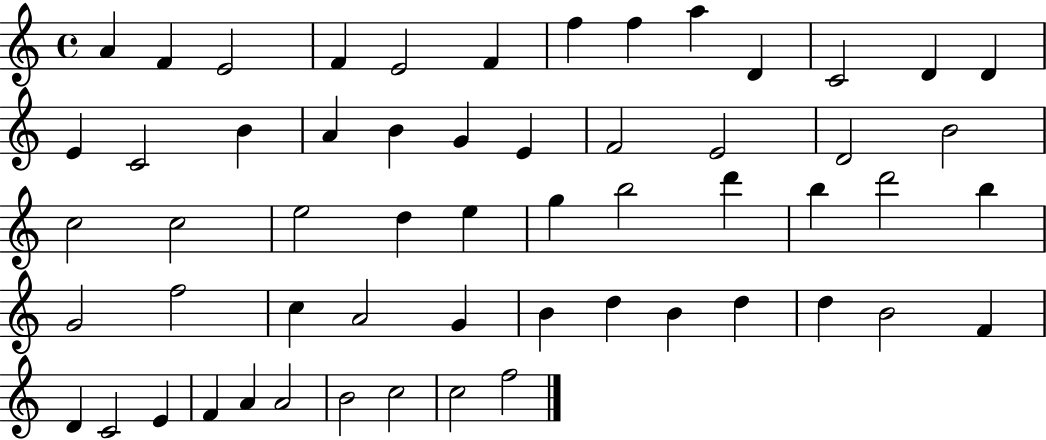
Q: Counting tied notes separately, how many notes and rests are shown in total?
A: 57